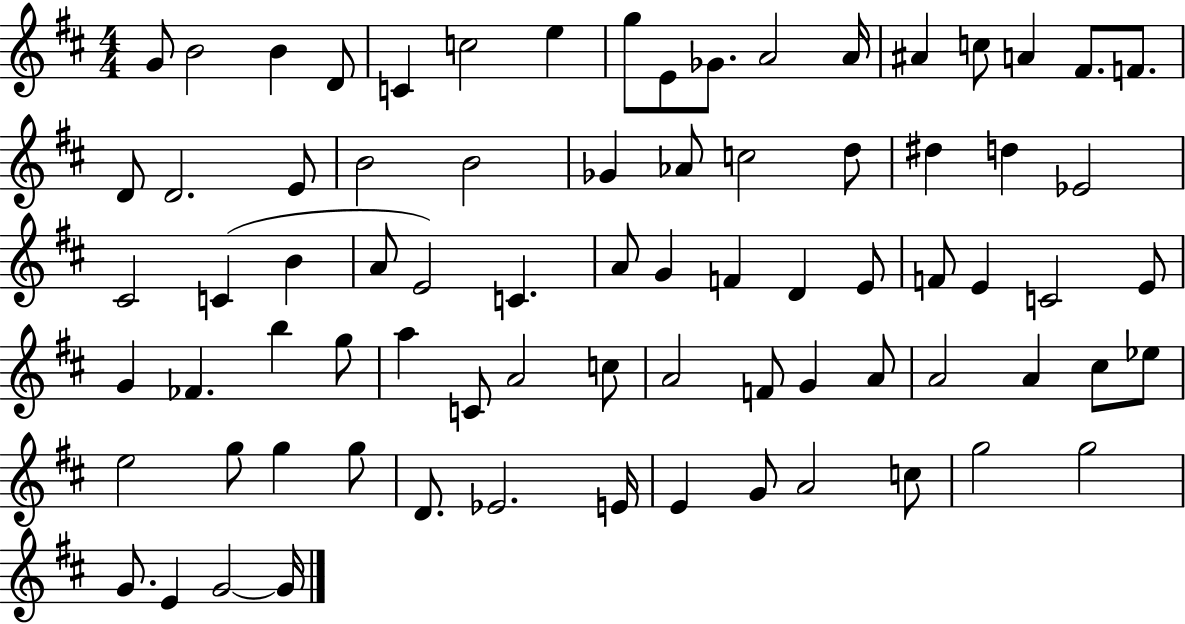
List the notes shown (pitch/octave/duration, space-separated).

G4/e B4/h B4/q D4/e C4/q C5/h E5/q G5/e E4/e Gb4/e. A4/h A4/s A#4/q C5/e A4/q F#4/e. F4/e. D4/e D4/h. E4/e B4/h B4/h Gb4/q Ab4/e C5/h D5/e D#5/q D5/q Eb4/h C#4/h C4/q B4/q A4/e E4/h C4/q. A4/e G4/q F4/q D4/q E4/e F4/e E4/q C4/h E4/e G4/q Fb4/q. B5/q G5/e A5/q C4/e A4/h C5/e A4/h F4/e G4/q A4/e A4/h A4/q C#5/e Eb5/e E5/h G5/e G5/q G5/e D4/e. Eb4/h. E4/s E4/q G4/e A4/h C5/e G5/h G5/h G4/e. E4/q G4/h G4/s